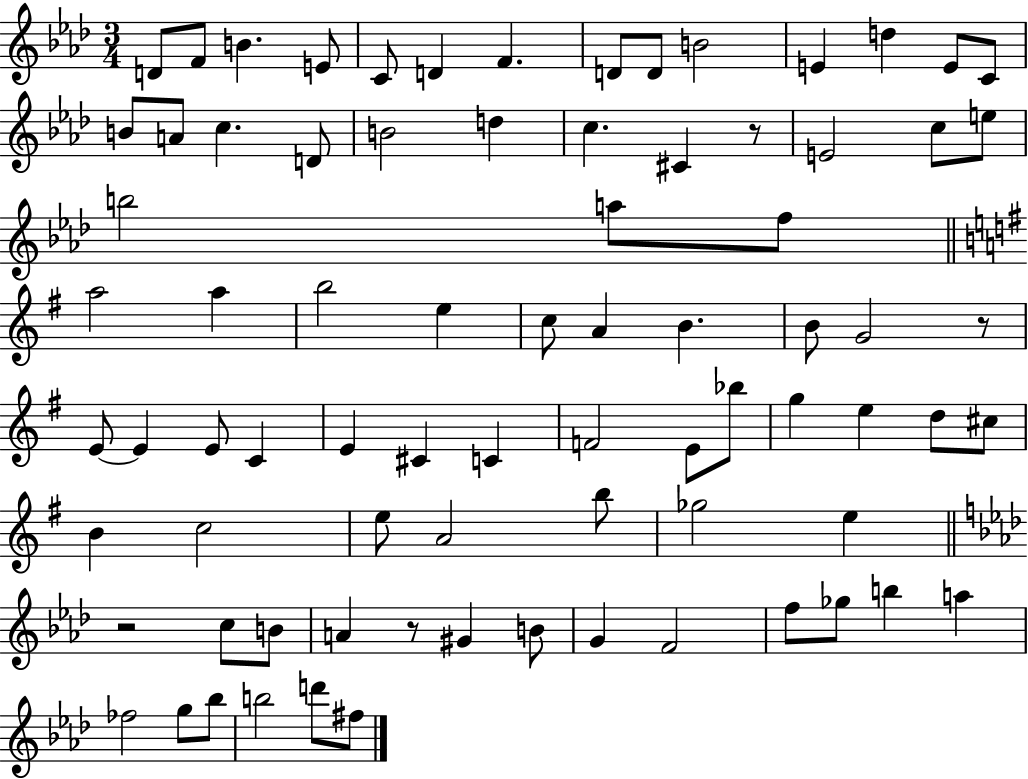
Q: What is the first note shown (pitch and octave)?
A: D4